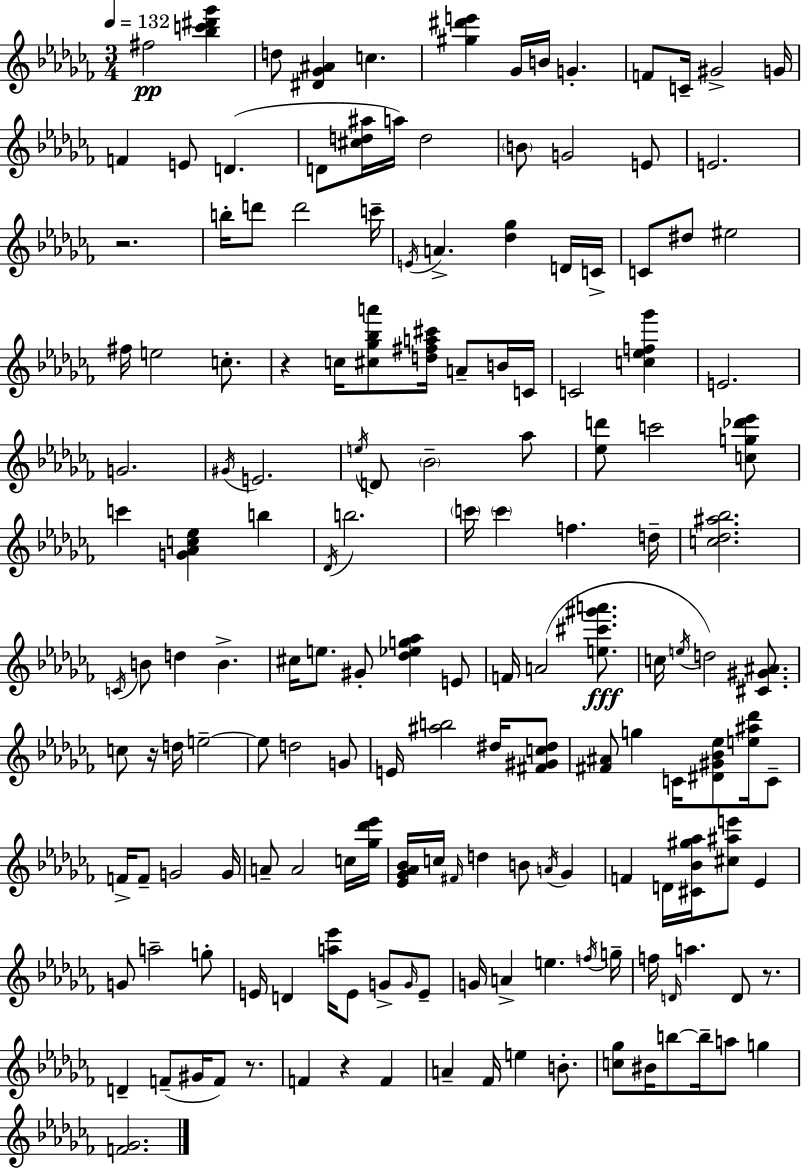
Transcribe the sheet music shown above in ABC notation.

X:1
T:
M:3/4
L:1/8
Q:1/4=132
K:Abm
!pp!^f4 [b=c'^d'g']2 | =d [^DG^A]2 =c3 | [^g^d'=e']2 _G/2 =B/2 .=G3 | =F !tenuto!=C/2 !accent!^G4 =G/2 |
=F2 =E (=D3 | =D [^c=d^a]/2 =a/2) =d4 | =B =G4 =E | =E6 |
z6 | .=b/2 =d' =d'4 !tenuto!=c'/2 | {/=E/2} !accent!=A3 [dg]2 =D/2 !accent!=C/2 | =C ^d ^e4 |
^f/2 =e4 .=c3/2 | z2 =c/2 [^cgb=a'] [=d^f=a^c']/2 !tenuto!=A =B/2 =C/2 | =C4 [=ce=fg']2 | =E6 |
=G6 | {/^G/2} =E6 | {/=e/2} =D !tenuto!B4 a | [e=d'] =c'4 [=c=g_d'e'] |
=c'2 [=GA=ce]2 =b2 | {/D/2} =b6 | =c'/2 =c'2 =f3 !tenuto!=d/2 | [=cd^ab]6 |
{/=C/2} =B =d2 !accent!=B3 | ^c/2 =e3/2 .^G [d_e=ga]2 =E | =F/2 (=A4 !fff![=e^c'^g'=a']3/2 | =c/2 {/=e/2} =d4) [^C^G^A]3/2 |
=c z/2 =d/2 !tenuto!=e4- | =e =d4 =G | =E/2 [^a=b]4 ^d/2 [^F^G=c^d] | [^F^A] =g2 =C/2 [^D^GBe] [=e^a_d']/2 !tenuto!=C |
!accent!=F/2 !tenuto!=F =G4 =G/2 | !tenuto!=A =A4 =c/2 [gd'e']/2 | [EGAB]/2 =c/2 {^F/2} =d2 =B {/=A/2} G2 | =F2 =D/2 [^CB^ga]/2 [^c^a=e'] _E2 |
=G !tenuto!=a4 .=g | =E/2 =D2 [=a_e']/2 =E !accent!=G {=G/2} !tenuto!=E | =G/2 !accent!=A2 =e3 {/=f/2} !tenuto!=g/2 | =f/2 {=D/2} =a3 =D z3/2 |
!tenuto!=D2 (!tenuto!=F ^G/2 =F) z3/2 | =F2 z2 =F2 | !tenuto!=A2 F/2 =e2 .=B3/2 | [=cg] ^B/2 =b- !tenuto!=b/2 =a =g2 |
[=FG]6 |]